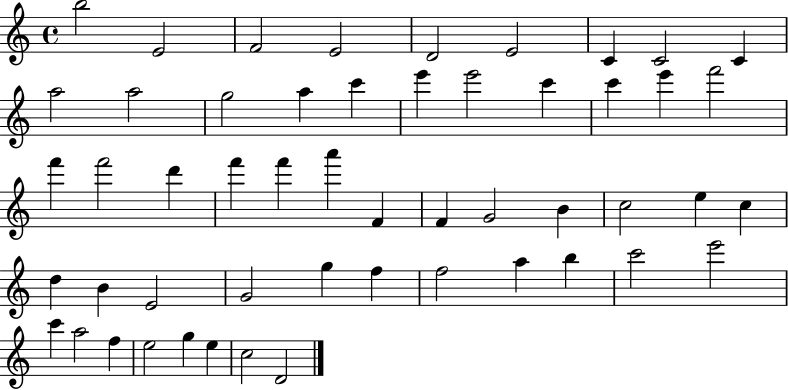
{
  \clef treble
  \time 4/4
  \defaultTimeSignature
  \key c \major
  b''2 e'2 | f'2 e'2 | d'2 e'2 | c'4 c'2 c'4 | \break a''2 a''2 | g''2 a''4 c'''4 | e'''4 e'''2 c'''4 | c'''4 e'''4 f'''2 | \break f'''4 f'''2 d'''4 | f'''4 f'''4 a'''4 f'4 | f'4 g'2 b'4 | c''2 e''4 c''4 | \break d''4 b'4 e'2 | g'2 g''4 f''4 | f''2 a''4 b''4 | c'''2 e'''2 | \break c'''4 a''2 f''4 | e''2 g''4 e''4 | c''2 d'2 | \bar "|."
}